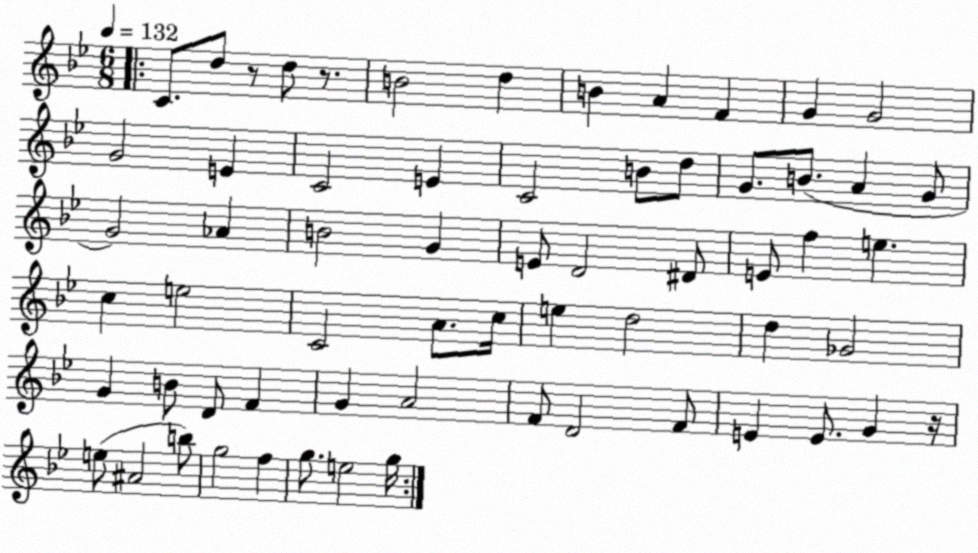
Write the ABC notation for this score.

X:1
T:
M:6/8
L:1/8
Q:1/4=132
K:Bb
|: C3/2 d z d z3/2 | =B4 d2 | =B2 A2 F2 | G2 G4 |
G4 =E2 | C4 =E2 | C4 =B d | G3/2 (=B3/2 A2 G |
G4) _A2 | =B4 G2 | =E D4 ^D | =E f2 =e3 |
c2 =e4 | C4 A3/2 c/2 | =e2 d4 | d2 _G4 |
G2 =B D F2 | G2 A4 | F D4 F | =E2 =E3/2 G2 z/2 |
(=e ^A4 =b) | g4 f2 | g3/2 =e4 g/2 :|